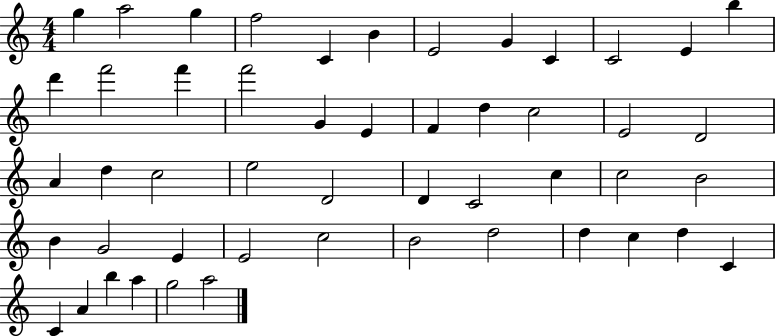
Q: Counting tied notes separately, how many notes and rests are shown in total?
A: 50